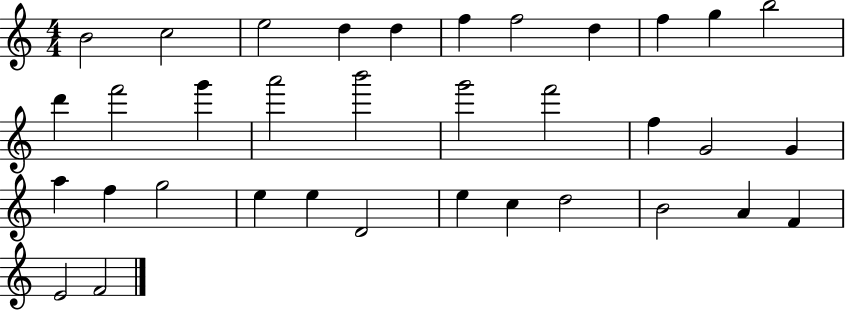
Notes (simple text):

B4/h C5/h E5/h D5/q D5/q F5/q F5/h D5/q F5/q G5/q B5/h D6/q F6/h G6/q A6/h B6/h G6/h F6/h F5/q G4/h G4/q A5/q F5/q G5/h E5/q E5/q D4/h E5/q C5/q D5/h B4/h A4/q F4/q E4/h F4/h